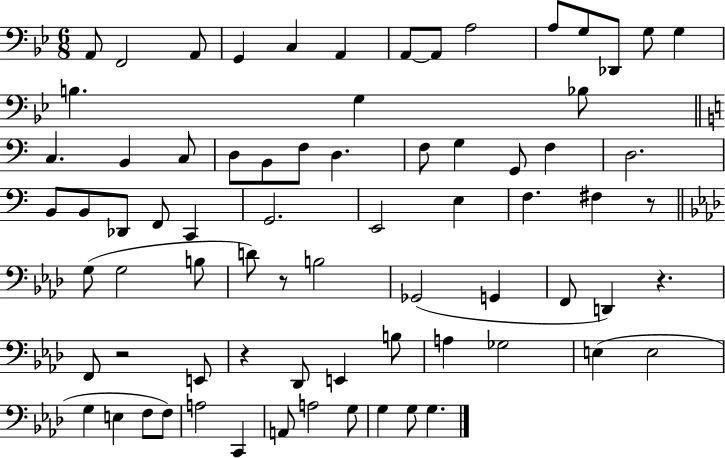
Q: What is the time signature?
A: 6/8